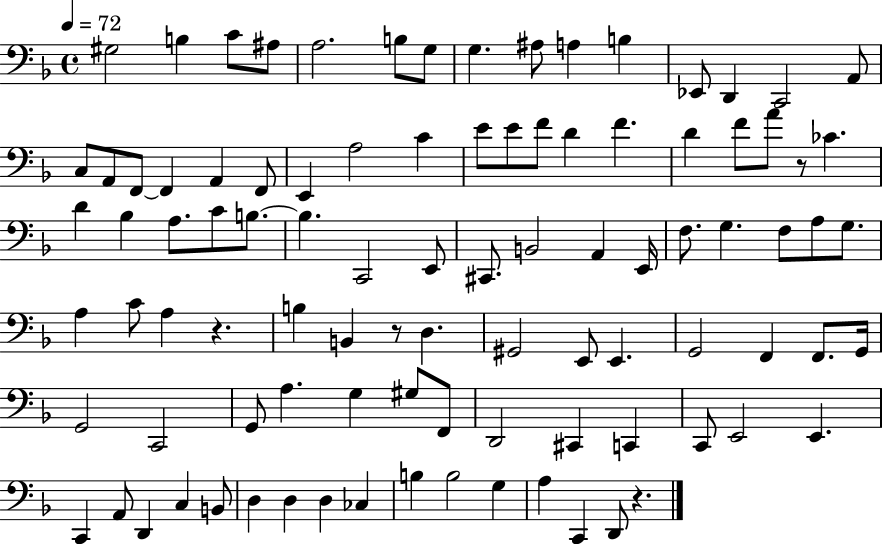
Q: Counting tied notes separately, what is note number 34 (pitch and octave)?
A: D4